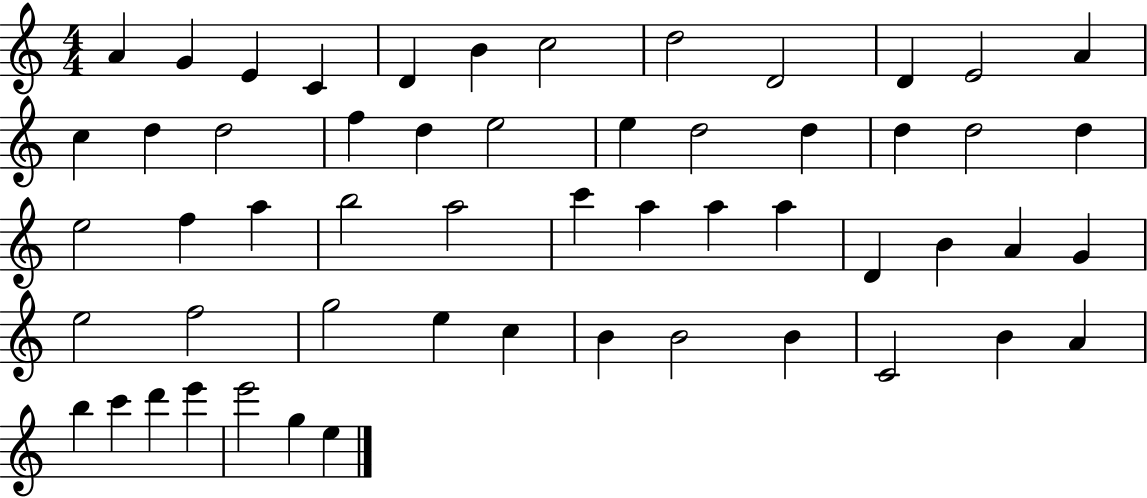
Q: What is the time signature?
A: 4/4